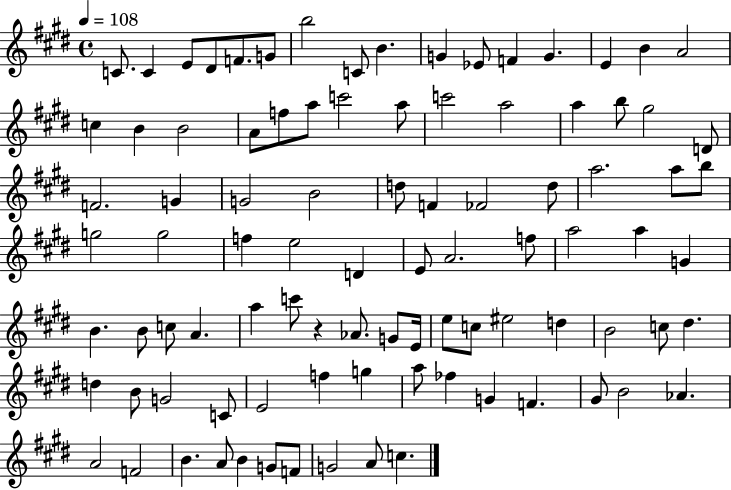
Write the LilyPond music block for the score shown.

{
  \clef treble
  \time 4/4
  \defaultTimeSignature
  \key e \major
  \tempo 4 = 108
  c'8. c'4 e'8 dis'8 f'8. g'8 | b''2 c'8 b'4. | g'4 ees'8 f'4 g'4. | e'4 b'4 a'2 | \break c''4 b'4 b'2 | a'8 f''8 a''8 c'''2 a''8 | c'''2 a''2 | a''4 b''8 gis''2 d'8 | \break f'2. g'4 | g'2 b'2 | d''8 f'4 fes'2 d''8 | a''2. a''8 b''8 | \break g''2 g''2 | f''4 e''2 d'4 | e'8 a'2. f''8 | a''2 a''4 g'4 | \break b'4. b'8 c''8 a'4. | a''4 c'''8 r4 aes'8. g'8 e'16 | e''8 c''8 eis''2 d''4 | b'2 c''8 dis''4. | \break d''4 b'8 g'2 c'8 | e'2 f''4 g''4 | a''8 fes''4 g'4 f'4. | gis'8 b'2 aes'4. | \break a'2 f'2 | b'4. a'8 b'4 g'8 f'8 | g'2 a'8 c''4. | \bar "|."
}